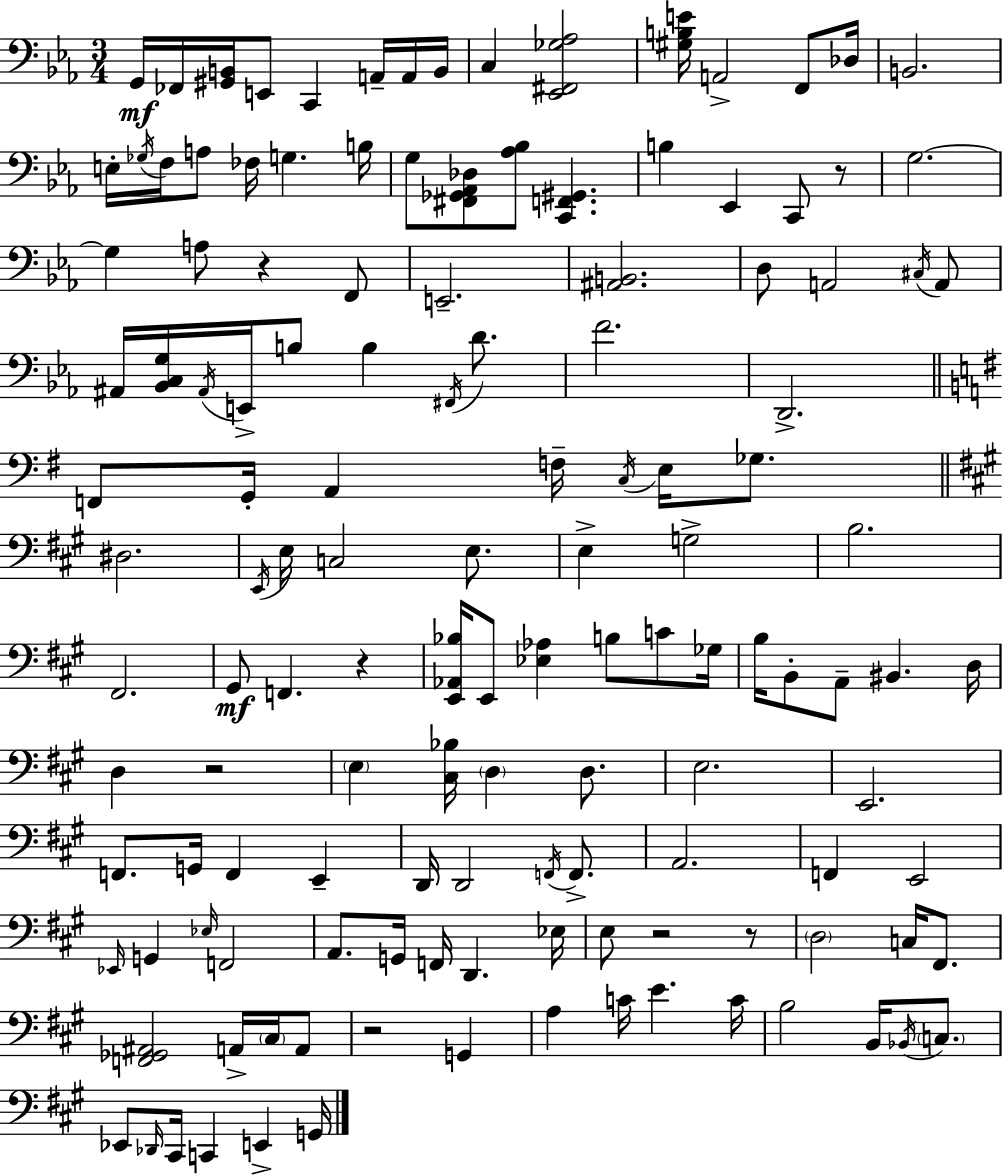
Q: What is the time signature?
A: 3/4